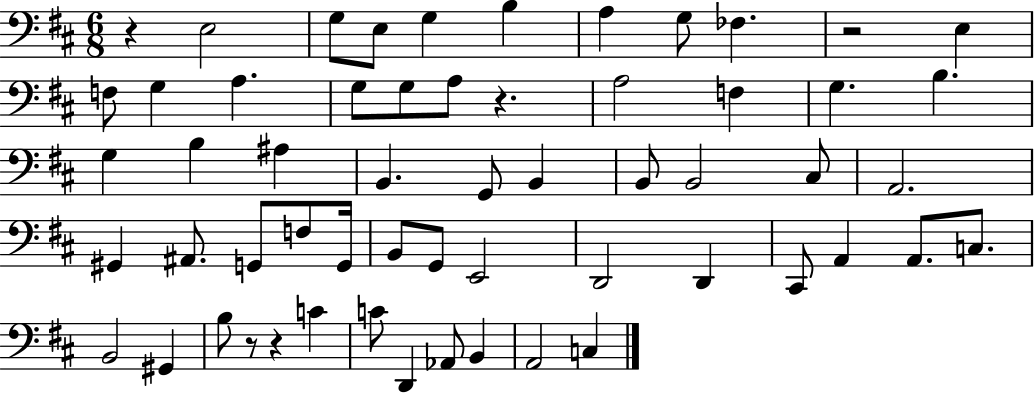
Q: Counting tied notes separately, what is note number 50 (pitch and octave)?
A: Ab2